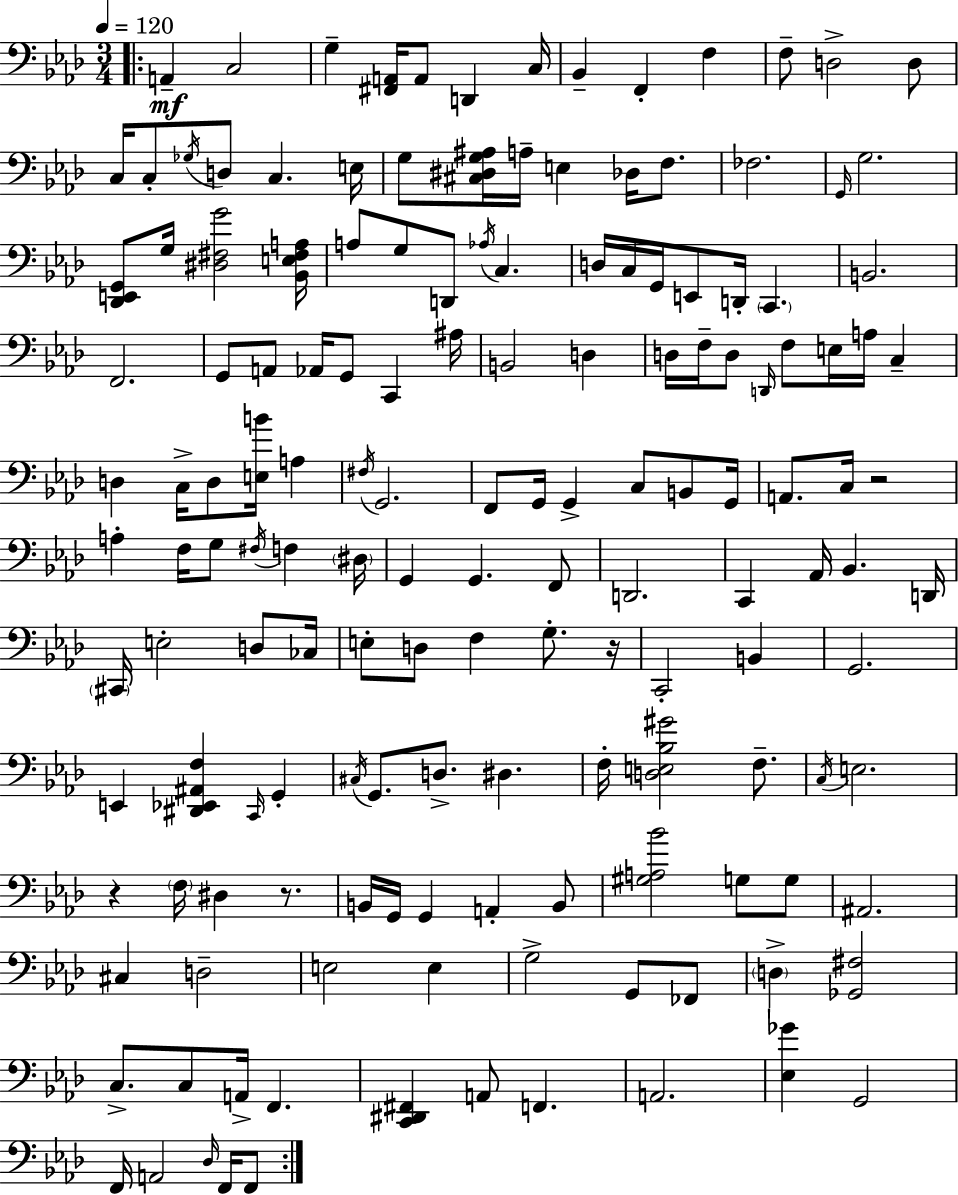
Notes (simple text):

A2/q C3/h G3/q [F#2,A2]/s A2/e D2/q C3/s Bb2/q F2/q F3/q F3/e D3/h D3/e C3/s C3/e {Gb3/s} D3/e C3/q. E3/s G3/e [C#3,D#3,G3,A#3]/s A3/s E3/q Db3/s F3/e. Fb3/h. {G2/s} G3/h. [Db2,E2,G2]/e G3/s [D#3,F#3,G4]/h [Bb2,E3,F#3,A3]/s A3/e G3/e D2/e {Ab3/s} C3/q. D3/s C3/s G2/s E2/e D2/s C2/q. B2/h. F2/h. G2/e A2/e Ab2/s G2/e C2/q A#3/s B2/h D3/q D3/s F3/s D3/e {D2/s} F3/e E3/s A3/s C3/q D3/q C3/s D3/e [E3,B4]/s A3/q {F#3/s} G2/h. F2/e G2/s G2/q C3/e B2/e G2/s A2/e. C3/s R/h A3/q F3/s G3/e {F#3/s} F3/q D#3/s G2/q G2/q. F2/e D2/h. C2/q Ab2/s Bb2/q. D2/s C#2/s E3/h D3/e Cb3/s E3/e D3/e F3/q G3/e. R/s C2/h B2/q G2/h. E2/q [D#2,Eb2,A#2,F3]/q {C2/s} G2/q {C#3/s} G2/e. D3/e. D#3/q. F3/s [D3,E3,Bb3,G#4]/h F3/e. {C3/s} E3/h. R/q F3/s D#3/q R/e. B2/s G2/s G2/q A2/q B2/e [G#3,A3,Bb4]/h G3/e G3/e A#2/h. C#3/q D3/h E3/h E3/q G3/h G2/e Fb2/e D3/q [Gb2,F#3]/h C3/e. C3/e A2/s F2/q. [C2,D#2,F#2]/q A2/e F2/q. A2/h. [Eb3,Gb4]/q G2/h F2/s A2/h {Db3/s} F2/s F2/e